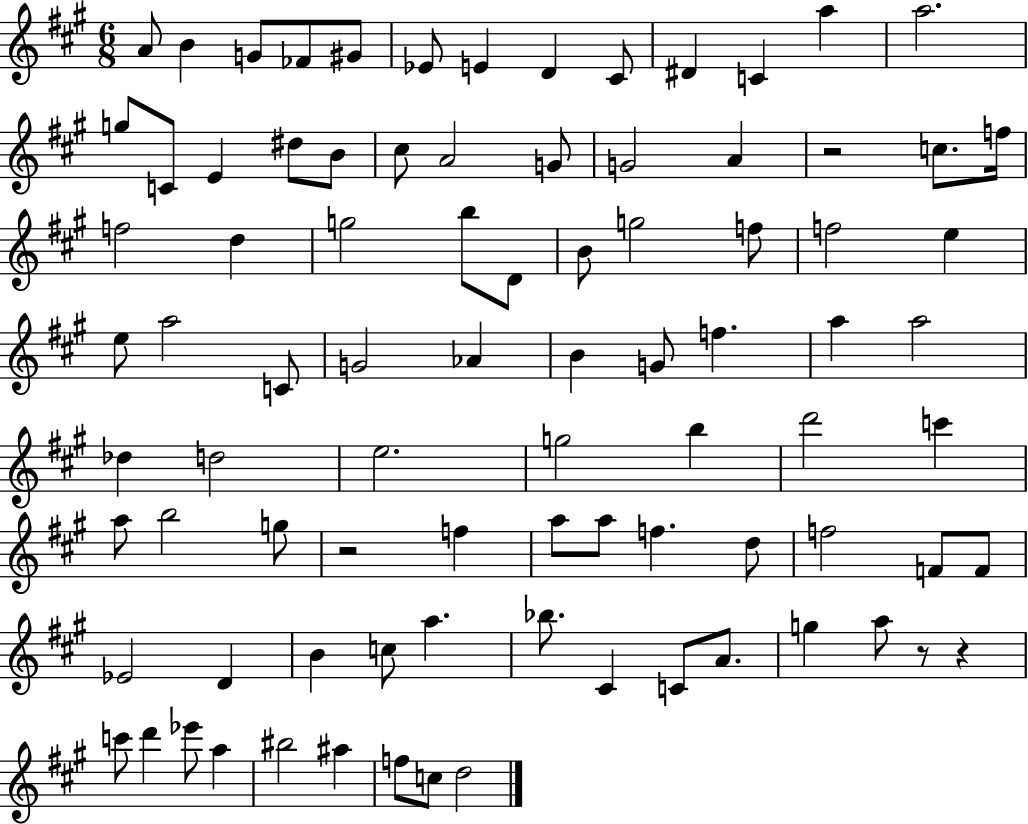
A4/e B4/q G4/e Fb4/e G#4/e Eb4/e E4/q D4/q C#4/e D#4/q C4/q A5/q A5/h. G5/e C4/e E4/q D#5/e B4/e C#5/e A4/h G4/e G4/h A4/q R/h C5/e. F5/s F5/h D5/q G5/h B5/e D4/e B4/e G5/h F5/e F5/h E5/q E5/e A5/h C4/e G4/h Ab4/q B4/q G4/e F5/q. A5/q A5/h Db5/q D5/h E5/h. G5/h B5/q D6/h C6/q A5/e B5/h G5/e R/h F5/q A5/e A5/e F5/q. D5/e F5/h F4/e F4/e Eb4/h D4/q B4/q C5/e A5/q. Bb5/e. C#4/q C4/e A4/e. G5/q A5/e R/e R/q C6/e D6/q Eb6/e A5/q B#5/h A#5/q F5/e C5/e D5/h